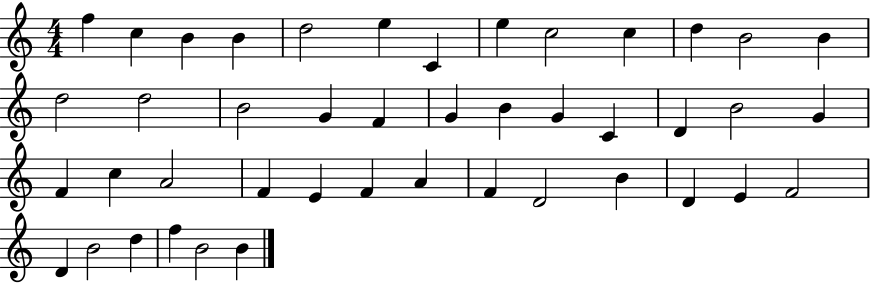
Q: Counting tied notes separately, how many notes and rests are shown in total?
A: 44